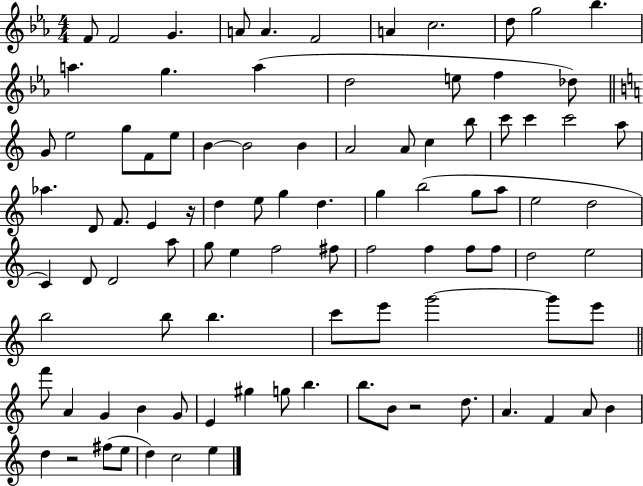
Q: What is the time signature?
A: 4/4